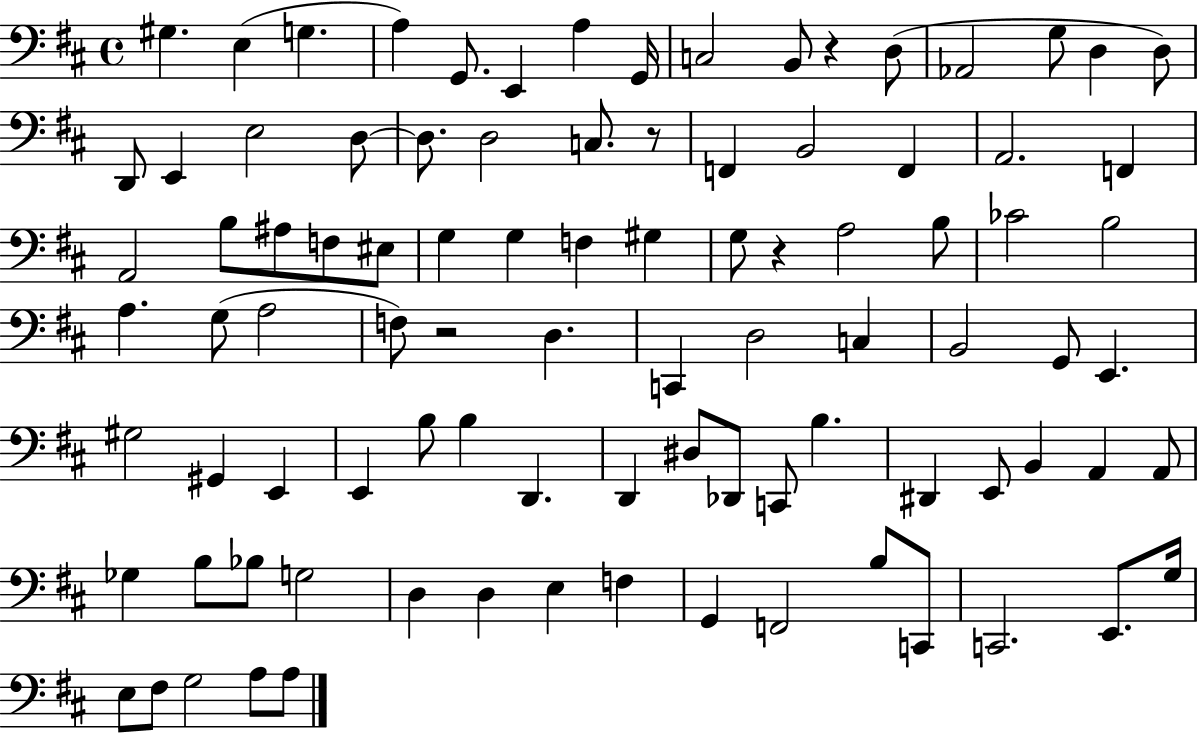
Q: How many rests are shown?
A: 4